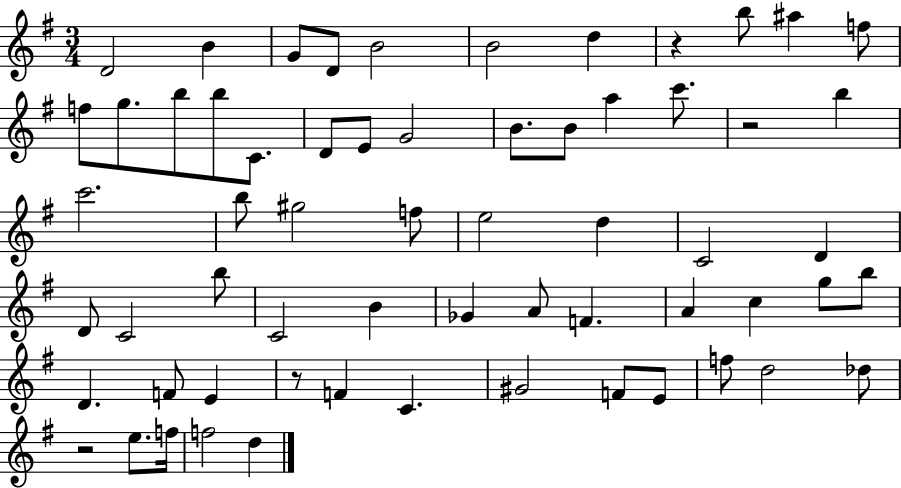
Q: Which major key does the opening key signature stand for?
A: G major